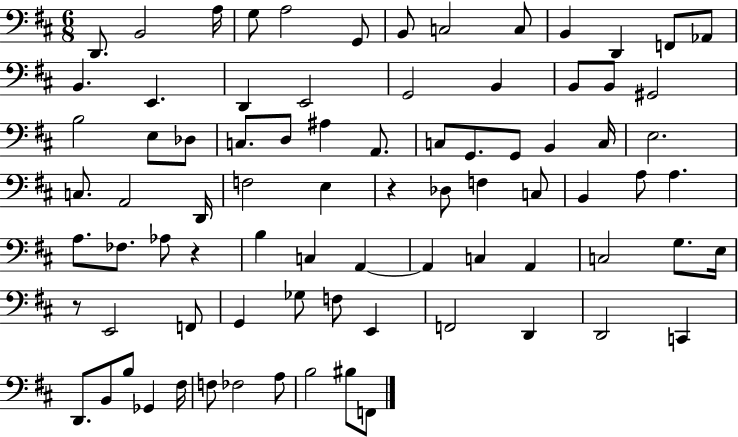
D2/e. B2/h A3/s G3/e A3/h G2/e B2/e C3/h C3/e B2/q D2/q F2/e Ab2/e B2/q. E2/q. D2/q E2/h G2/h B2/q B2/e B2/e G#2/h B3/h E3/e Db3/e C3/e. D3/e A#3/q A2/e. C3/e G2/e. G2/e B2/q C3/s E3/h. C3/e. A2/h D2/s F3/h E3/q R/q Db3/e F3/q C3/e B2/q A3/e A3/q. A3/e. Fb3/e. Ab3/e R/q B3/q C3/q A2/q A2/q C3/q A2/q C3/h G3/e. E3/s R/e E2/h F2/e G2/q Gb3/e F3/e E2/q F2/h D2/q D2/h C2/q D2/e. B2/e B3/e Gb2/q F#3/s F3/e Fb3/h A3/e B3/h B#3/e F2/e